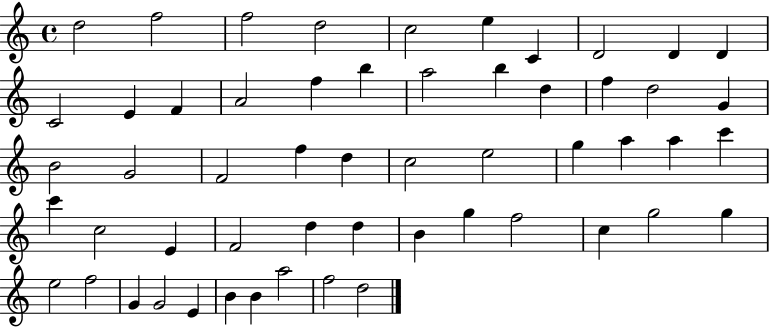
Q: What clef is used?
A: treble